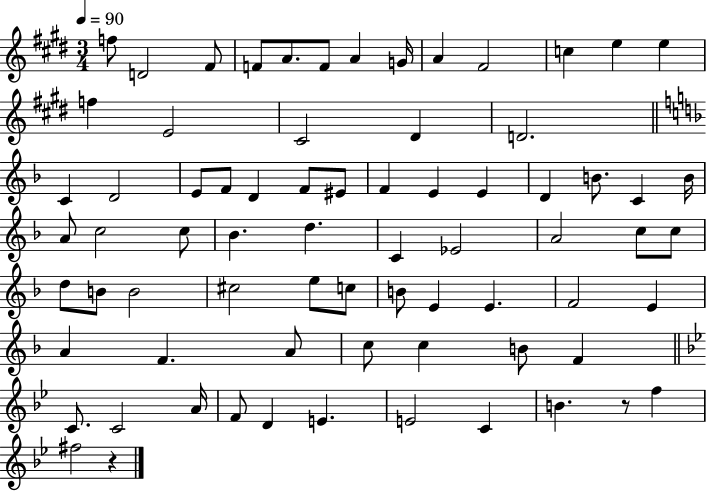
X:1
T:
M:3/4
L:1/8
Q:1/4=90
K:E
=f =D4 ^F | =F A3/2 =F A2 =G/2 | A2 F4 | =c2 e2 e2 |
=f2 E4 | C4 D2 | =D6 ||
K:Dm
C2 D4 | E F D2 F ^E | F2 E2 E2 | D2 =B3/2 C2 =B/2 |
A c4 c | B3 d3 | C2 _E4 | A4 c c |
d =B =B4 | ^c4 e =c | =B E2 E3 | F4 E2 |
A2 F3 A | c c2 =B F2 ||
K:Bb
C3/2 C4 A/2 | F D2 =E3 | =E4 C2 | =B3 z f2 |
^f4 z2 |]